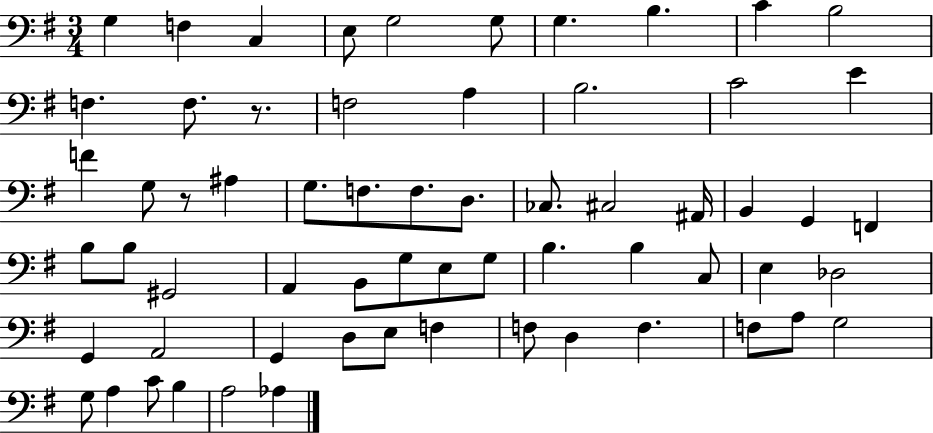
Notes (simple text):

G3/q F3/q C3/q E3/e G3/h G3/e G3/q. B3/q. C4/q B3/h F3/q. F3/e. R/e. F3/h A3/q B3/h. C4/h E4/q F4/q G3/e R/e A#3/q G3/e. F3/e. F3/e. D3/e. Cb3/e. C#3/h A#2/s B2/q G2/q F2/q B3/e B3/e G#2/h A2/q B2/e G3/e E3/e G3/e B3/q. B3/q C3/e E3/q Db3/h G2/q A2/h G2/q D3/e E3/e F3/q F3/e D3/q F3/q. F3/e A3/e G3/h G3/e A3/q C4/e B3/q A3/h Ab3/q